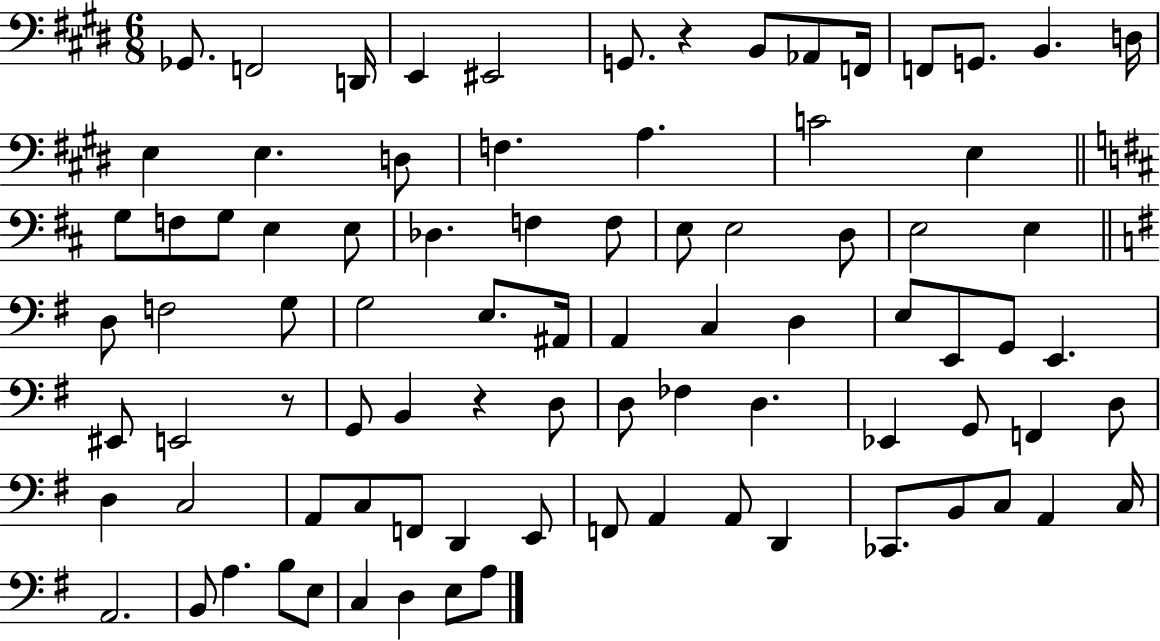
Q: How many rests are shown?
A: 3